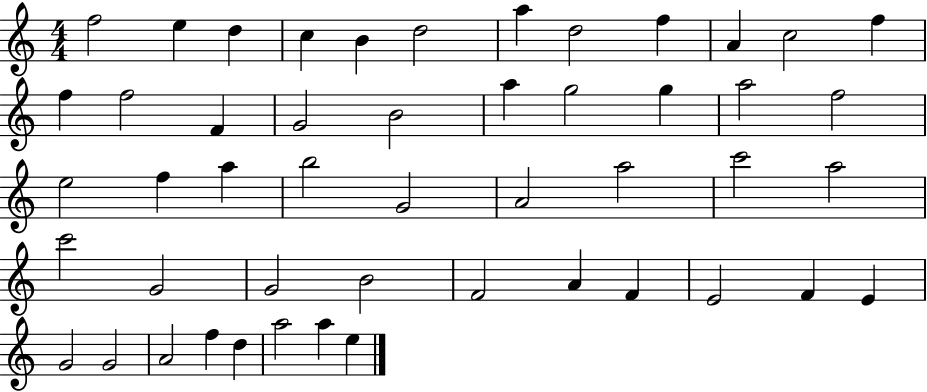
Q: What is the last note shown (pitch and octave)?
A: E5